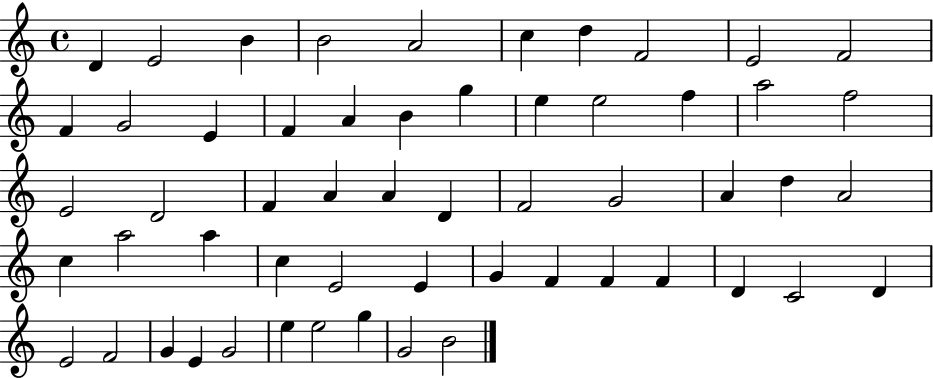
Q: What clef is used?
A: treble